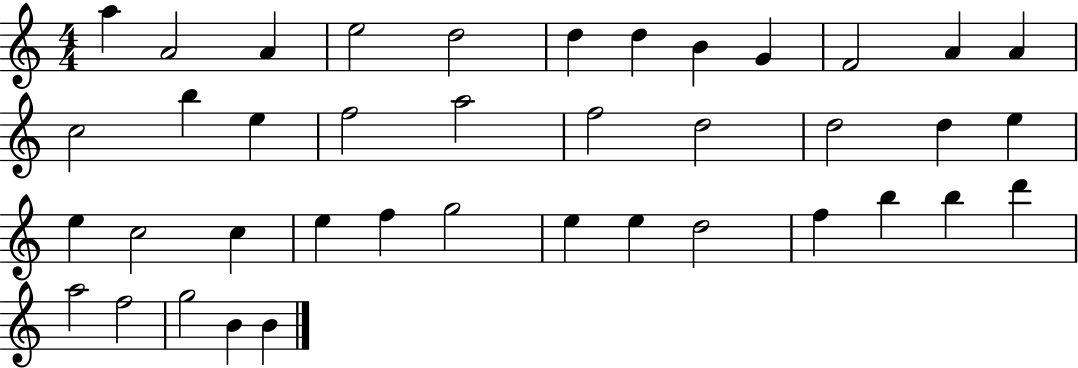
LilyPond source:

{
  \clef treble
  \numericTimeSignature
  \time 4/4
  \key c \major
  a''4 a'2 a'4 | e''2 d''2 | d''4 d''4 b'4 g'4 | f'2 a'4 a'4 | \break c''2 b''4 e''4 | f''2 a''2 | f''2 d''2 | d''2 d''4 e''4 | \break e''4 c''2 c''4 | e''4 f''4 g''2 | e''4 e''4 d''2 | f''4 b''4 b''4 d'''4 | \break a''2 f''2 | g''2 b'4 b'4 | \bar "|."
}